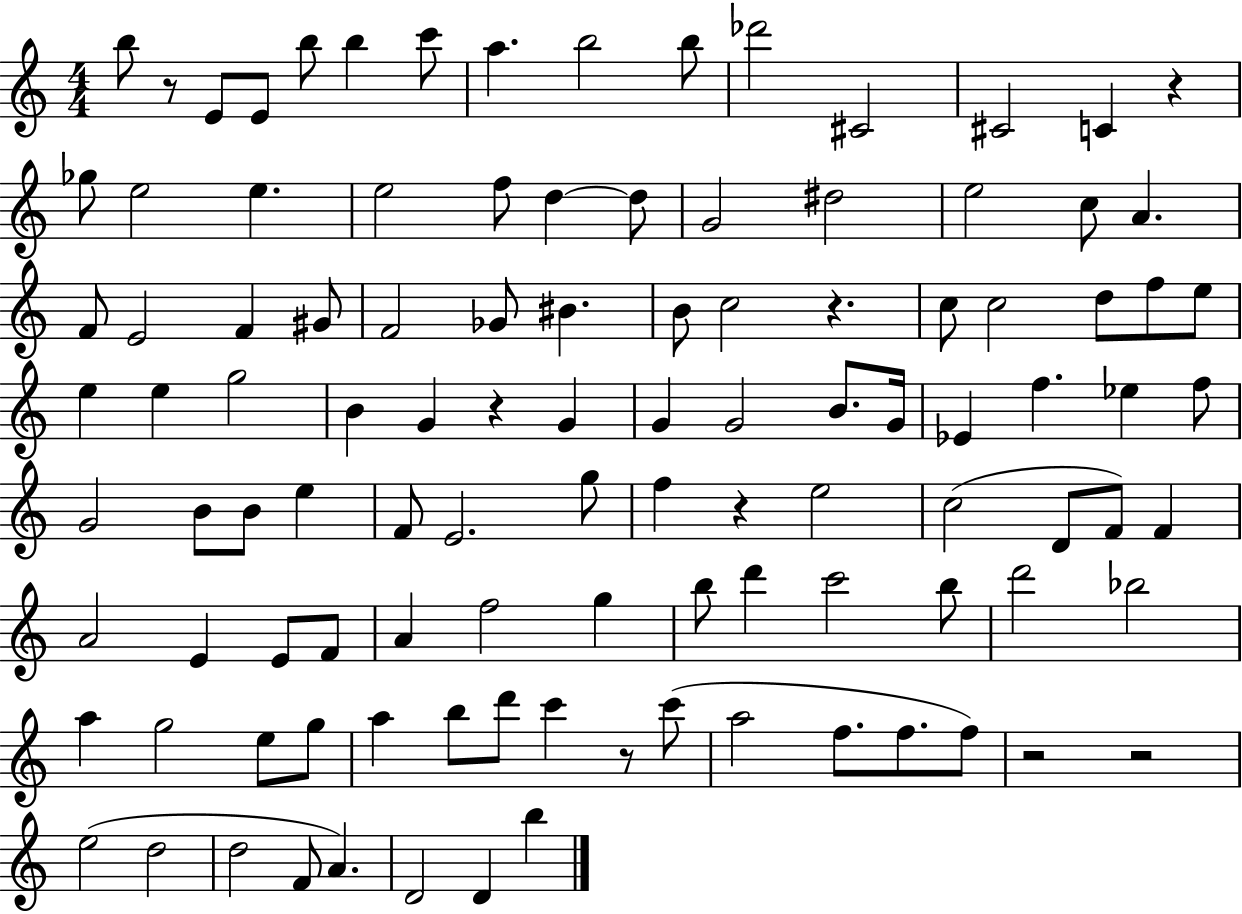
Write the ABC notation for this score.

X:1
T:
M:4/4
L:1/8
K:C
b z E E b b2 c' | a3 b4 b | _d'4 ^C4 | ^C4 =C2 z2 |
_g e4 e3 | e4 f d2- d | G4 ^d4 | e4 c A3 |
F E4 F2 ^G | F4 _G ^B3 | B c4 z3 | c c4 d f e |
e2 e2 g4 | B2 G2 z2 G2 | G2 G4 B3/2 G/2 | _E2 f3 _e2 f |
G4 B B e2 | F E6 g | f2 z2 e4 | (c4 D F) F2 |
A4 E2 E F | A2 f4 g2 | b d'2 c'4 b | d'4 _b4 |
a2 g4 e g | a2 b d' c'2 z (c' | a4 f3/2 f3/2 f) | z4 z4 |
(e4 d4 | d4 F A3) | D4 D2 b2 |]